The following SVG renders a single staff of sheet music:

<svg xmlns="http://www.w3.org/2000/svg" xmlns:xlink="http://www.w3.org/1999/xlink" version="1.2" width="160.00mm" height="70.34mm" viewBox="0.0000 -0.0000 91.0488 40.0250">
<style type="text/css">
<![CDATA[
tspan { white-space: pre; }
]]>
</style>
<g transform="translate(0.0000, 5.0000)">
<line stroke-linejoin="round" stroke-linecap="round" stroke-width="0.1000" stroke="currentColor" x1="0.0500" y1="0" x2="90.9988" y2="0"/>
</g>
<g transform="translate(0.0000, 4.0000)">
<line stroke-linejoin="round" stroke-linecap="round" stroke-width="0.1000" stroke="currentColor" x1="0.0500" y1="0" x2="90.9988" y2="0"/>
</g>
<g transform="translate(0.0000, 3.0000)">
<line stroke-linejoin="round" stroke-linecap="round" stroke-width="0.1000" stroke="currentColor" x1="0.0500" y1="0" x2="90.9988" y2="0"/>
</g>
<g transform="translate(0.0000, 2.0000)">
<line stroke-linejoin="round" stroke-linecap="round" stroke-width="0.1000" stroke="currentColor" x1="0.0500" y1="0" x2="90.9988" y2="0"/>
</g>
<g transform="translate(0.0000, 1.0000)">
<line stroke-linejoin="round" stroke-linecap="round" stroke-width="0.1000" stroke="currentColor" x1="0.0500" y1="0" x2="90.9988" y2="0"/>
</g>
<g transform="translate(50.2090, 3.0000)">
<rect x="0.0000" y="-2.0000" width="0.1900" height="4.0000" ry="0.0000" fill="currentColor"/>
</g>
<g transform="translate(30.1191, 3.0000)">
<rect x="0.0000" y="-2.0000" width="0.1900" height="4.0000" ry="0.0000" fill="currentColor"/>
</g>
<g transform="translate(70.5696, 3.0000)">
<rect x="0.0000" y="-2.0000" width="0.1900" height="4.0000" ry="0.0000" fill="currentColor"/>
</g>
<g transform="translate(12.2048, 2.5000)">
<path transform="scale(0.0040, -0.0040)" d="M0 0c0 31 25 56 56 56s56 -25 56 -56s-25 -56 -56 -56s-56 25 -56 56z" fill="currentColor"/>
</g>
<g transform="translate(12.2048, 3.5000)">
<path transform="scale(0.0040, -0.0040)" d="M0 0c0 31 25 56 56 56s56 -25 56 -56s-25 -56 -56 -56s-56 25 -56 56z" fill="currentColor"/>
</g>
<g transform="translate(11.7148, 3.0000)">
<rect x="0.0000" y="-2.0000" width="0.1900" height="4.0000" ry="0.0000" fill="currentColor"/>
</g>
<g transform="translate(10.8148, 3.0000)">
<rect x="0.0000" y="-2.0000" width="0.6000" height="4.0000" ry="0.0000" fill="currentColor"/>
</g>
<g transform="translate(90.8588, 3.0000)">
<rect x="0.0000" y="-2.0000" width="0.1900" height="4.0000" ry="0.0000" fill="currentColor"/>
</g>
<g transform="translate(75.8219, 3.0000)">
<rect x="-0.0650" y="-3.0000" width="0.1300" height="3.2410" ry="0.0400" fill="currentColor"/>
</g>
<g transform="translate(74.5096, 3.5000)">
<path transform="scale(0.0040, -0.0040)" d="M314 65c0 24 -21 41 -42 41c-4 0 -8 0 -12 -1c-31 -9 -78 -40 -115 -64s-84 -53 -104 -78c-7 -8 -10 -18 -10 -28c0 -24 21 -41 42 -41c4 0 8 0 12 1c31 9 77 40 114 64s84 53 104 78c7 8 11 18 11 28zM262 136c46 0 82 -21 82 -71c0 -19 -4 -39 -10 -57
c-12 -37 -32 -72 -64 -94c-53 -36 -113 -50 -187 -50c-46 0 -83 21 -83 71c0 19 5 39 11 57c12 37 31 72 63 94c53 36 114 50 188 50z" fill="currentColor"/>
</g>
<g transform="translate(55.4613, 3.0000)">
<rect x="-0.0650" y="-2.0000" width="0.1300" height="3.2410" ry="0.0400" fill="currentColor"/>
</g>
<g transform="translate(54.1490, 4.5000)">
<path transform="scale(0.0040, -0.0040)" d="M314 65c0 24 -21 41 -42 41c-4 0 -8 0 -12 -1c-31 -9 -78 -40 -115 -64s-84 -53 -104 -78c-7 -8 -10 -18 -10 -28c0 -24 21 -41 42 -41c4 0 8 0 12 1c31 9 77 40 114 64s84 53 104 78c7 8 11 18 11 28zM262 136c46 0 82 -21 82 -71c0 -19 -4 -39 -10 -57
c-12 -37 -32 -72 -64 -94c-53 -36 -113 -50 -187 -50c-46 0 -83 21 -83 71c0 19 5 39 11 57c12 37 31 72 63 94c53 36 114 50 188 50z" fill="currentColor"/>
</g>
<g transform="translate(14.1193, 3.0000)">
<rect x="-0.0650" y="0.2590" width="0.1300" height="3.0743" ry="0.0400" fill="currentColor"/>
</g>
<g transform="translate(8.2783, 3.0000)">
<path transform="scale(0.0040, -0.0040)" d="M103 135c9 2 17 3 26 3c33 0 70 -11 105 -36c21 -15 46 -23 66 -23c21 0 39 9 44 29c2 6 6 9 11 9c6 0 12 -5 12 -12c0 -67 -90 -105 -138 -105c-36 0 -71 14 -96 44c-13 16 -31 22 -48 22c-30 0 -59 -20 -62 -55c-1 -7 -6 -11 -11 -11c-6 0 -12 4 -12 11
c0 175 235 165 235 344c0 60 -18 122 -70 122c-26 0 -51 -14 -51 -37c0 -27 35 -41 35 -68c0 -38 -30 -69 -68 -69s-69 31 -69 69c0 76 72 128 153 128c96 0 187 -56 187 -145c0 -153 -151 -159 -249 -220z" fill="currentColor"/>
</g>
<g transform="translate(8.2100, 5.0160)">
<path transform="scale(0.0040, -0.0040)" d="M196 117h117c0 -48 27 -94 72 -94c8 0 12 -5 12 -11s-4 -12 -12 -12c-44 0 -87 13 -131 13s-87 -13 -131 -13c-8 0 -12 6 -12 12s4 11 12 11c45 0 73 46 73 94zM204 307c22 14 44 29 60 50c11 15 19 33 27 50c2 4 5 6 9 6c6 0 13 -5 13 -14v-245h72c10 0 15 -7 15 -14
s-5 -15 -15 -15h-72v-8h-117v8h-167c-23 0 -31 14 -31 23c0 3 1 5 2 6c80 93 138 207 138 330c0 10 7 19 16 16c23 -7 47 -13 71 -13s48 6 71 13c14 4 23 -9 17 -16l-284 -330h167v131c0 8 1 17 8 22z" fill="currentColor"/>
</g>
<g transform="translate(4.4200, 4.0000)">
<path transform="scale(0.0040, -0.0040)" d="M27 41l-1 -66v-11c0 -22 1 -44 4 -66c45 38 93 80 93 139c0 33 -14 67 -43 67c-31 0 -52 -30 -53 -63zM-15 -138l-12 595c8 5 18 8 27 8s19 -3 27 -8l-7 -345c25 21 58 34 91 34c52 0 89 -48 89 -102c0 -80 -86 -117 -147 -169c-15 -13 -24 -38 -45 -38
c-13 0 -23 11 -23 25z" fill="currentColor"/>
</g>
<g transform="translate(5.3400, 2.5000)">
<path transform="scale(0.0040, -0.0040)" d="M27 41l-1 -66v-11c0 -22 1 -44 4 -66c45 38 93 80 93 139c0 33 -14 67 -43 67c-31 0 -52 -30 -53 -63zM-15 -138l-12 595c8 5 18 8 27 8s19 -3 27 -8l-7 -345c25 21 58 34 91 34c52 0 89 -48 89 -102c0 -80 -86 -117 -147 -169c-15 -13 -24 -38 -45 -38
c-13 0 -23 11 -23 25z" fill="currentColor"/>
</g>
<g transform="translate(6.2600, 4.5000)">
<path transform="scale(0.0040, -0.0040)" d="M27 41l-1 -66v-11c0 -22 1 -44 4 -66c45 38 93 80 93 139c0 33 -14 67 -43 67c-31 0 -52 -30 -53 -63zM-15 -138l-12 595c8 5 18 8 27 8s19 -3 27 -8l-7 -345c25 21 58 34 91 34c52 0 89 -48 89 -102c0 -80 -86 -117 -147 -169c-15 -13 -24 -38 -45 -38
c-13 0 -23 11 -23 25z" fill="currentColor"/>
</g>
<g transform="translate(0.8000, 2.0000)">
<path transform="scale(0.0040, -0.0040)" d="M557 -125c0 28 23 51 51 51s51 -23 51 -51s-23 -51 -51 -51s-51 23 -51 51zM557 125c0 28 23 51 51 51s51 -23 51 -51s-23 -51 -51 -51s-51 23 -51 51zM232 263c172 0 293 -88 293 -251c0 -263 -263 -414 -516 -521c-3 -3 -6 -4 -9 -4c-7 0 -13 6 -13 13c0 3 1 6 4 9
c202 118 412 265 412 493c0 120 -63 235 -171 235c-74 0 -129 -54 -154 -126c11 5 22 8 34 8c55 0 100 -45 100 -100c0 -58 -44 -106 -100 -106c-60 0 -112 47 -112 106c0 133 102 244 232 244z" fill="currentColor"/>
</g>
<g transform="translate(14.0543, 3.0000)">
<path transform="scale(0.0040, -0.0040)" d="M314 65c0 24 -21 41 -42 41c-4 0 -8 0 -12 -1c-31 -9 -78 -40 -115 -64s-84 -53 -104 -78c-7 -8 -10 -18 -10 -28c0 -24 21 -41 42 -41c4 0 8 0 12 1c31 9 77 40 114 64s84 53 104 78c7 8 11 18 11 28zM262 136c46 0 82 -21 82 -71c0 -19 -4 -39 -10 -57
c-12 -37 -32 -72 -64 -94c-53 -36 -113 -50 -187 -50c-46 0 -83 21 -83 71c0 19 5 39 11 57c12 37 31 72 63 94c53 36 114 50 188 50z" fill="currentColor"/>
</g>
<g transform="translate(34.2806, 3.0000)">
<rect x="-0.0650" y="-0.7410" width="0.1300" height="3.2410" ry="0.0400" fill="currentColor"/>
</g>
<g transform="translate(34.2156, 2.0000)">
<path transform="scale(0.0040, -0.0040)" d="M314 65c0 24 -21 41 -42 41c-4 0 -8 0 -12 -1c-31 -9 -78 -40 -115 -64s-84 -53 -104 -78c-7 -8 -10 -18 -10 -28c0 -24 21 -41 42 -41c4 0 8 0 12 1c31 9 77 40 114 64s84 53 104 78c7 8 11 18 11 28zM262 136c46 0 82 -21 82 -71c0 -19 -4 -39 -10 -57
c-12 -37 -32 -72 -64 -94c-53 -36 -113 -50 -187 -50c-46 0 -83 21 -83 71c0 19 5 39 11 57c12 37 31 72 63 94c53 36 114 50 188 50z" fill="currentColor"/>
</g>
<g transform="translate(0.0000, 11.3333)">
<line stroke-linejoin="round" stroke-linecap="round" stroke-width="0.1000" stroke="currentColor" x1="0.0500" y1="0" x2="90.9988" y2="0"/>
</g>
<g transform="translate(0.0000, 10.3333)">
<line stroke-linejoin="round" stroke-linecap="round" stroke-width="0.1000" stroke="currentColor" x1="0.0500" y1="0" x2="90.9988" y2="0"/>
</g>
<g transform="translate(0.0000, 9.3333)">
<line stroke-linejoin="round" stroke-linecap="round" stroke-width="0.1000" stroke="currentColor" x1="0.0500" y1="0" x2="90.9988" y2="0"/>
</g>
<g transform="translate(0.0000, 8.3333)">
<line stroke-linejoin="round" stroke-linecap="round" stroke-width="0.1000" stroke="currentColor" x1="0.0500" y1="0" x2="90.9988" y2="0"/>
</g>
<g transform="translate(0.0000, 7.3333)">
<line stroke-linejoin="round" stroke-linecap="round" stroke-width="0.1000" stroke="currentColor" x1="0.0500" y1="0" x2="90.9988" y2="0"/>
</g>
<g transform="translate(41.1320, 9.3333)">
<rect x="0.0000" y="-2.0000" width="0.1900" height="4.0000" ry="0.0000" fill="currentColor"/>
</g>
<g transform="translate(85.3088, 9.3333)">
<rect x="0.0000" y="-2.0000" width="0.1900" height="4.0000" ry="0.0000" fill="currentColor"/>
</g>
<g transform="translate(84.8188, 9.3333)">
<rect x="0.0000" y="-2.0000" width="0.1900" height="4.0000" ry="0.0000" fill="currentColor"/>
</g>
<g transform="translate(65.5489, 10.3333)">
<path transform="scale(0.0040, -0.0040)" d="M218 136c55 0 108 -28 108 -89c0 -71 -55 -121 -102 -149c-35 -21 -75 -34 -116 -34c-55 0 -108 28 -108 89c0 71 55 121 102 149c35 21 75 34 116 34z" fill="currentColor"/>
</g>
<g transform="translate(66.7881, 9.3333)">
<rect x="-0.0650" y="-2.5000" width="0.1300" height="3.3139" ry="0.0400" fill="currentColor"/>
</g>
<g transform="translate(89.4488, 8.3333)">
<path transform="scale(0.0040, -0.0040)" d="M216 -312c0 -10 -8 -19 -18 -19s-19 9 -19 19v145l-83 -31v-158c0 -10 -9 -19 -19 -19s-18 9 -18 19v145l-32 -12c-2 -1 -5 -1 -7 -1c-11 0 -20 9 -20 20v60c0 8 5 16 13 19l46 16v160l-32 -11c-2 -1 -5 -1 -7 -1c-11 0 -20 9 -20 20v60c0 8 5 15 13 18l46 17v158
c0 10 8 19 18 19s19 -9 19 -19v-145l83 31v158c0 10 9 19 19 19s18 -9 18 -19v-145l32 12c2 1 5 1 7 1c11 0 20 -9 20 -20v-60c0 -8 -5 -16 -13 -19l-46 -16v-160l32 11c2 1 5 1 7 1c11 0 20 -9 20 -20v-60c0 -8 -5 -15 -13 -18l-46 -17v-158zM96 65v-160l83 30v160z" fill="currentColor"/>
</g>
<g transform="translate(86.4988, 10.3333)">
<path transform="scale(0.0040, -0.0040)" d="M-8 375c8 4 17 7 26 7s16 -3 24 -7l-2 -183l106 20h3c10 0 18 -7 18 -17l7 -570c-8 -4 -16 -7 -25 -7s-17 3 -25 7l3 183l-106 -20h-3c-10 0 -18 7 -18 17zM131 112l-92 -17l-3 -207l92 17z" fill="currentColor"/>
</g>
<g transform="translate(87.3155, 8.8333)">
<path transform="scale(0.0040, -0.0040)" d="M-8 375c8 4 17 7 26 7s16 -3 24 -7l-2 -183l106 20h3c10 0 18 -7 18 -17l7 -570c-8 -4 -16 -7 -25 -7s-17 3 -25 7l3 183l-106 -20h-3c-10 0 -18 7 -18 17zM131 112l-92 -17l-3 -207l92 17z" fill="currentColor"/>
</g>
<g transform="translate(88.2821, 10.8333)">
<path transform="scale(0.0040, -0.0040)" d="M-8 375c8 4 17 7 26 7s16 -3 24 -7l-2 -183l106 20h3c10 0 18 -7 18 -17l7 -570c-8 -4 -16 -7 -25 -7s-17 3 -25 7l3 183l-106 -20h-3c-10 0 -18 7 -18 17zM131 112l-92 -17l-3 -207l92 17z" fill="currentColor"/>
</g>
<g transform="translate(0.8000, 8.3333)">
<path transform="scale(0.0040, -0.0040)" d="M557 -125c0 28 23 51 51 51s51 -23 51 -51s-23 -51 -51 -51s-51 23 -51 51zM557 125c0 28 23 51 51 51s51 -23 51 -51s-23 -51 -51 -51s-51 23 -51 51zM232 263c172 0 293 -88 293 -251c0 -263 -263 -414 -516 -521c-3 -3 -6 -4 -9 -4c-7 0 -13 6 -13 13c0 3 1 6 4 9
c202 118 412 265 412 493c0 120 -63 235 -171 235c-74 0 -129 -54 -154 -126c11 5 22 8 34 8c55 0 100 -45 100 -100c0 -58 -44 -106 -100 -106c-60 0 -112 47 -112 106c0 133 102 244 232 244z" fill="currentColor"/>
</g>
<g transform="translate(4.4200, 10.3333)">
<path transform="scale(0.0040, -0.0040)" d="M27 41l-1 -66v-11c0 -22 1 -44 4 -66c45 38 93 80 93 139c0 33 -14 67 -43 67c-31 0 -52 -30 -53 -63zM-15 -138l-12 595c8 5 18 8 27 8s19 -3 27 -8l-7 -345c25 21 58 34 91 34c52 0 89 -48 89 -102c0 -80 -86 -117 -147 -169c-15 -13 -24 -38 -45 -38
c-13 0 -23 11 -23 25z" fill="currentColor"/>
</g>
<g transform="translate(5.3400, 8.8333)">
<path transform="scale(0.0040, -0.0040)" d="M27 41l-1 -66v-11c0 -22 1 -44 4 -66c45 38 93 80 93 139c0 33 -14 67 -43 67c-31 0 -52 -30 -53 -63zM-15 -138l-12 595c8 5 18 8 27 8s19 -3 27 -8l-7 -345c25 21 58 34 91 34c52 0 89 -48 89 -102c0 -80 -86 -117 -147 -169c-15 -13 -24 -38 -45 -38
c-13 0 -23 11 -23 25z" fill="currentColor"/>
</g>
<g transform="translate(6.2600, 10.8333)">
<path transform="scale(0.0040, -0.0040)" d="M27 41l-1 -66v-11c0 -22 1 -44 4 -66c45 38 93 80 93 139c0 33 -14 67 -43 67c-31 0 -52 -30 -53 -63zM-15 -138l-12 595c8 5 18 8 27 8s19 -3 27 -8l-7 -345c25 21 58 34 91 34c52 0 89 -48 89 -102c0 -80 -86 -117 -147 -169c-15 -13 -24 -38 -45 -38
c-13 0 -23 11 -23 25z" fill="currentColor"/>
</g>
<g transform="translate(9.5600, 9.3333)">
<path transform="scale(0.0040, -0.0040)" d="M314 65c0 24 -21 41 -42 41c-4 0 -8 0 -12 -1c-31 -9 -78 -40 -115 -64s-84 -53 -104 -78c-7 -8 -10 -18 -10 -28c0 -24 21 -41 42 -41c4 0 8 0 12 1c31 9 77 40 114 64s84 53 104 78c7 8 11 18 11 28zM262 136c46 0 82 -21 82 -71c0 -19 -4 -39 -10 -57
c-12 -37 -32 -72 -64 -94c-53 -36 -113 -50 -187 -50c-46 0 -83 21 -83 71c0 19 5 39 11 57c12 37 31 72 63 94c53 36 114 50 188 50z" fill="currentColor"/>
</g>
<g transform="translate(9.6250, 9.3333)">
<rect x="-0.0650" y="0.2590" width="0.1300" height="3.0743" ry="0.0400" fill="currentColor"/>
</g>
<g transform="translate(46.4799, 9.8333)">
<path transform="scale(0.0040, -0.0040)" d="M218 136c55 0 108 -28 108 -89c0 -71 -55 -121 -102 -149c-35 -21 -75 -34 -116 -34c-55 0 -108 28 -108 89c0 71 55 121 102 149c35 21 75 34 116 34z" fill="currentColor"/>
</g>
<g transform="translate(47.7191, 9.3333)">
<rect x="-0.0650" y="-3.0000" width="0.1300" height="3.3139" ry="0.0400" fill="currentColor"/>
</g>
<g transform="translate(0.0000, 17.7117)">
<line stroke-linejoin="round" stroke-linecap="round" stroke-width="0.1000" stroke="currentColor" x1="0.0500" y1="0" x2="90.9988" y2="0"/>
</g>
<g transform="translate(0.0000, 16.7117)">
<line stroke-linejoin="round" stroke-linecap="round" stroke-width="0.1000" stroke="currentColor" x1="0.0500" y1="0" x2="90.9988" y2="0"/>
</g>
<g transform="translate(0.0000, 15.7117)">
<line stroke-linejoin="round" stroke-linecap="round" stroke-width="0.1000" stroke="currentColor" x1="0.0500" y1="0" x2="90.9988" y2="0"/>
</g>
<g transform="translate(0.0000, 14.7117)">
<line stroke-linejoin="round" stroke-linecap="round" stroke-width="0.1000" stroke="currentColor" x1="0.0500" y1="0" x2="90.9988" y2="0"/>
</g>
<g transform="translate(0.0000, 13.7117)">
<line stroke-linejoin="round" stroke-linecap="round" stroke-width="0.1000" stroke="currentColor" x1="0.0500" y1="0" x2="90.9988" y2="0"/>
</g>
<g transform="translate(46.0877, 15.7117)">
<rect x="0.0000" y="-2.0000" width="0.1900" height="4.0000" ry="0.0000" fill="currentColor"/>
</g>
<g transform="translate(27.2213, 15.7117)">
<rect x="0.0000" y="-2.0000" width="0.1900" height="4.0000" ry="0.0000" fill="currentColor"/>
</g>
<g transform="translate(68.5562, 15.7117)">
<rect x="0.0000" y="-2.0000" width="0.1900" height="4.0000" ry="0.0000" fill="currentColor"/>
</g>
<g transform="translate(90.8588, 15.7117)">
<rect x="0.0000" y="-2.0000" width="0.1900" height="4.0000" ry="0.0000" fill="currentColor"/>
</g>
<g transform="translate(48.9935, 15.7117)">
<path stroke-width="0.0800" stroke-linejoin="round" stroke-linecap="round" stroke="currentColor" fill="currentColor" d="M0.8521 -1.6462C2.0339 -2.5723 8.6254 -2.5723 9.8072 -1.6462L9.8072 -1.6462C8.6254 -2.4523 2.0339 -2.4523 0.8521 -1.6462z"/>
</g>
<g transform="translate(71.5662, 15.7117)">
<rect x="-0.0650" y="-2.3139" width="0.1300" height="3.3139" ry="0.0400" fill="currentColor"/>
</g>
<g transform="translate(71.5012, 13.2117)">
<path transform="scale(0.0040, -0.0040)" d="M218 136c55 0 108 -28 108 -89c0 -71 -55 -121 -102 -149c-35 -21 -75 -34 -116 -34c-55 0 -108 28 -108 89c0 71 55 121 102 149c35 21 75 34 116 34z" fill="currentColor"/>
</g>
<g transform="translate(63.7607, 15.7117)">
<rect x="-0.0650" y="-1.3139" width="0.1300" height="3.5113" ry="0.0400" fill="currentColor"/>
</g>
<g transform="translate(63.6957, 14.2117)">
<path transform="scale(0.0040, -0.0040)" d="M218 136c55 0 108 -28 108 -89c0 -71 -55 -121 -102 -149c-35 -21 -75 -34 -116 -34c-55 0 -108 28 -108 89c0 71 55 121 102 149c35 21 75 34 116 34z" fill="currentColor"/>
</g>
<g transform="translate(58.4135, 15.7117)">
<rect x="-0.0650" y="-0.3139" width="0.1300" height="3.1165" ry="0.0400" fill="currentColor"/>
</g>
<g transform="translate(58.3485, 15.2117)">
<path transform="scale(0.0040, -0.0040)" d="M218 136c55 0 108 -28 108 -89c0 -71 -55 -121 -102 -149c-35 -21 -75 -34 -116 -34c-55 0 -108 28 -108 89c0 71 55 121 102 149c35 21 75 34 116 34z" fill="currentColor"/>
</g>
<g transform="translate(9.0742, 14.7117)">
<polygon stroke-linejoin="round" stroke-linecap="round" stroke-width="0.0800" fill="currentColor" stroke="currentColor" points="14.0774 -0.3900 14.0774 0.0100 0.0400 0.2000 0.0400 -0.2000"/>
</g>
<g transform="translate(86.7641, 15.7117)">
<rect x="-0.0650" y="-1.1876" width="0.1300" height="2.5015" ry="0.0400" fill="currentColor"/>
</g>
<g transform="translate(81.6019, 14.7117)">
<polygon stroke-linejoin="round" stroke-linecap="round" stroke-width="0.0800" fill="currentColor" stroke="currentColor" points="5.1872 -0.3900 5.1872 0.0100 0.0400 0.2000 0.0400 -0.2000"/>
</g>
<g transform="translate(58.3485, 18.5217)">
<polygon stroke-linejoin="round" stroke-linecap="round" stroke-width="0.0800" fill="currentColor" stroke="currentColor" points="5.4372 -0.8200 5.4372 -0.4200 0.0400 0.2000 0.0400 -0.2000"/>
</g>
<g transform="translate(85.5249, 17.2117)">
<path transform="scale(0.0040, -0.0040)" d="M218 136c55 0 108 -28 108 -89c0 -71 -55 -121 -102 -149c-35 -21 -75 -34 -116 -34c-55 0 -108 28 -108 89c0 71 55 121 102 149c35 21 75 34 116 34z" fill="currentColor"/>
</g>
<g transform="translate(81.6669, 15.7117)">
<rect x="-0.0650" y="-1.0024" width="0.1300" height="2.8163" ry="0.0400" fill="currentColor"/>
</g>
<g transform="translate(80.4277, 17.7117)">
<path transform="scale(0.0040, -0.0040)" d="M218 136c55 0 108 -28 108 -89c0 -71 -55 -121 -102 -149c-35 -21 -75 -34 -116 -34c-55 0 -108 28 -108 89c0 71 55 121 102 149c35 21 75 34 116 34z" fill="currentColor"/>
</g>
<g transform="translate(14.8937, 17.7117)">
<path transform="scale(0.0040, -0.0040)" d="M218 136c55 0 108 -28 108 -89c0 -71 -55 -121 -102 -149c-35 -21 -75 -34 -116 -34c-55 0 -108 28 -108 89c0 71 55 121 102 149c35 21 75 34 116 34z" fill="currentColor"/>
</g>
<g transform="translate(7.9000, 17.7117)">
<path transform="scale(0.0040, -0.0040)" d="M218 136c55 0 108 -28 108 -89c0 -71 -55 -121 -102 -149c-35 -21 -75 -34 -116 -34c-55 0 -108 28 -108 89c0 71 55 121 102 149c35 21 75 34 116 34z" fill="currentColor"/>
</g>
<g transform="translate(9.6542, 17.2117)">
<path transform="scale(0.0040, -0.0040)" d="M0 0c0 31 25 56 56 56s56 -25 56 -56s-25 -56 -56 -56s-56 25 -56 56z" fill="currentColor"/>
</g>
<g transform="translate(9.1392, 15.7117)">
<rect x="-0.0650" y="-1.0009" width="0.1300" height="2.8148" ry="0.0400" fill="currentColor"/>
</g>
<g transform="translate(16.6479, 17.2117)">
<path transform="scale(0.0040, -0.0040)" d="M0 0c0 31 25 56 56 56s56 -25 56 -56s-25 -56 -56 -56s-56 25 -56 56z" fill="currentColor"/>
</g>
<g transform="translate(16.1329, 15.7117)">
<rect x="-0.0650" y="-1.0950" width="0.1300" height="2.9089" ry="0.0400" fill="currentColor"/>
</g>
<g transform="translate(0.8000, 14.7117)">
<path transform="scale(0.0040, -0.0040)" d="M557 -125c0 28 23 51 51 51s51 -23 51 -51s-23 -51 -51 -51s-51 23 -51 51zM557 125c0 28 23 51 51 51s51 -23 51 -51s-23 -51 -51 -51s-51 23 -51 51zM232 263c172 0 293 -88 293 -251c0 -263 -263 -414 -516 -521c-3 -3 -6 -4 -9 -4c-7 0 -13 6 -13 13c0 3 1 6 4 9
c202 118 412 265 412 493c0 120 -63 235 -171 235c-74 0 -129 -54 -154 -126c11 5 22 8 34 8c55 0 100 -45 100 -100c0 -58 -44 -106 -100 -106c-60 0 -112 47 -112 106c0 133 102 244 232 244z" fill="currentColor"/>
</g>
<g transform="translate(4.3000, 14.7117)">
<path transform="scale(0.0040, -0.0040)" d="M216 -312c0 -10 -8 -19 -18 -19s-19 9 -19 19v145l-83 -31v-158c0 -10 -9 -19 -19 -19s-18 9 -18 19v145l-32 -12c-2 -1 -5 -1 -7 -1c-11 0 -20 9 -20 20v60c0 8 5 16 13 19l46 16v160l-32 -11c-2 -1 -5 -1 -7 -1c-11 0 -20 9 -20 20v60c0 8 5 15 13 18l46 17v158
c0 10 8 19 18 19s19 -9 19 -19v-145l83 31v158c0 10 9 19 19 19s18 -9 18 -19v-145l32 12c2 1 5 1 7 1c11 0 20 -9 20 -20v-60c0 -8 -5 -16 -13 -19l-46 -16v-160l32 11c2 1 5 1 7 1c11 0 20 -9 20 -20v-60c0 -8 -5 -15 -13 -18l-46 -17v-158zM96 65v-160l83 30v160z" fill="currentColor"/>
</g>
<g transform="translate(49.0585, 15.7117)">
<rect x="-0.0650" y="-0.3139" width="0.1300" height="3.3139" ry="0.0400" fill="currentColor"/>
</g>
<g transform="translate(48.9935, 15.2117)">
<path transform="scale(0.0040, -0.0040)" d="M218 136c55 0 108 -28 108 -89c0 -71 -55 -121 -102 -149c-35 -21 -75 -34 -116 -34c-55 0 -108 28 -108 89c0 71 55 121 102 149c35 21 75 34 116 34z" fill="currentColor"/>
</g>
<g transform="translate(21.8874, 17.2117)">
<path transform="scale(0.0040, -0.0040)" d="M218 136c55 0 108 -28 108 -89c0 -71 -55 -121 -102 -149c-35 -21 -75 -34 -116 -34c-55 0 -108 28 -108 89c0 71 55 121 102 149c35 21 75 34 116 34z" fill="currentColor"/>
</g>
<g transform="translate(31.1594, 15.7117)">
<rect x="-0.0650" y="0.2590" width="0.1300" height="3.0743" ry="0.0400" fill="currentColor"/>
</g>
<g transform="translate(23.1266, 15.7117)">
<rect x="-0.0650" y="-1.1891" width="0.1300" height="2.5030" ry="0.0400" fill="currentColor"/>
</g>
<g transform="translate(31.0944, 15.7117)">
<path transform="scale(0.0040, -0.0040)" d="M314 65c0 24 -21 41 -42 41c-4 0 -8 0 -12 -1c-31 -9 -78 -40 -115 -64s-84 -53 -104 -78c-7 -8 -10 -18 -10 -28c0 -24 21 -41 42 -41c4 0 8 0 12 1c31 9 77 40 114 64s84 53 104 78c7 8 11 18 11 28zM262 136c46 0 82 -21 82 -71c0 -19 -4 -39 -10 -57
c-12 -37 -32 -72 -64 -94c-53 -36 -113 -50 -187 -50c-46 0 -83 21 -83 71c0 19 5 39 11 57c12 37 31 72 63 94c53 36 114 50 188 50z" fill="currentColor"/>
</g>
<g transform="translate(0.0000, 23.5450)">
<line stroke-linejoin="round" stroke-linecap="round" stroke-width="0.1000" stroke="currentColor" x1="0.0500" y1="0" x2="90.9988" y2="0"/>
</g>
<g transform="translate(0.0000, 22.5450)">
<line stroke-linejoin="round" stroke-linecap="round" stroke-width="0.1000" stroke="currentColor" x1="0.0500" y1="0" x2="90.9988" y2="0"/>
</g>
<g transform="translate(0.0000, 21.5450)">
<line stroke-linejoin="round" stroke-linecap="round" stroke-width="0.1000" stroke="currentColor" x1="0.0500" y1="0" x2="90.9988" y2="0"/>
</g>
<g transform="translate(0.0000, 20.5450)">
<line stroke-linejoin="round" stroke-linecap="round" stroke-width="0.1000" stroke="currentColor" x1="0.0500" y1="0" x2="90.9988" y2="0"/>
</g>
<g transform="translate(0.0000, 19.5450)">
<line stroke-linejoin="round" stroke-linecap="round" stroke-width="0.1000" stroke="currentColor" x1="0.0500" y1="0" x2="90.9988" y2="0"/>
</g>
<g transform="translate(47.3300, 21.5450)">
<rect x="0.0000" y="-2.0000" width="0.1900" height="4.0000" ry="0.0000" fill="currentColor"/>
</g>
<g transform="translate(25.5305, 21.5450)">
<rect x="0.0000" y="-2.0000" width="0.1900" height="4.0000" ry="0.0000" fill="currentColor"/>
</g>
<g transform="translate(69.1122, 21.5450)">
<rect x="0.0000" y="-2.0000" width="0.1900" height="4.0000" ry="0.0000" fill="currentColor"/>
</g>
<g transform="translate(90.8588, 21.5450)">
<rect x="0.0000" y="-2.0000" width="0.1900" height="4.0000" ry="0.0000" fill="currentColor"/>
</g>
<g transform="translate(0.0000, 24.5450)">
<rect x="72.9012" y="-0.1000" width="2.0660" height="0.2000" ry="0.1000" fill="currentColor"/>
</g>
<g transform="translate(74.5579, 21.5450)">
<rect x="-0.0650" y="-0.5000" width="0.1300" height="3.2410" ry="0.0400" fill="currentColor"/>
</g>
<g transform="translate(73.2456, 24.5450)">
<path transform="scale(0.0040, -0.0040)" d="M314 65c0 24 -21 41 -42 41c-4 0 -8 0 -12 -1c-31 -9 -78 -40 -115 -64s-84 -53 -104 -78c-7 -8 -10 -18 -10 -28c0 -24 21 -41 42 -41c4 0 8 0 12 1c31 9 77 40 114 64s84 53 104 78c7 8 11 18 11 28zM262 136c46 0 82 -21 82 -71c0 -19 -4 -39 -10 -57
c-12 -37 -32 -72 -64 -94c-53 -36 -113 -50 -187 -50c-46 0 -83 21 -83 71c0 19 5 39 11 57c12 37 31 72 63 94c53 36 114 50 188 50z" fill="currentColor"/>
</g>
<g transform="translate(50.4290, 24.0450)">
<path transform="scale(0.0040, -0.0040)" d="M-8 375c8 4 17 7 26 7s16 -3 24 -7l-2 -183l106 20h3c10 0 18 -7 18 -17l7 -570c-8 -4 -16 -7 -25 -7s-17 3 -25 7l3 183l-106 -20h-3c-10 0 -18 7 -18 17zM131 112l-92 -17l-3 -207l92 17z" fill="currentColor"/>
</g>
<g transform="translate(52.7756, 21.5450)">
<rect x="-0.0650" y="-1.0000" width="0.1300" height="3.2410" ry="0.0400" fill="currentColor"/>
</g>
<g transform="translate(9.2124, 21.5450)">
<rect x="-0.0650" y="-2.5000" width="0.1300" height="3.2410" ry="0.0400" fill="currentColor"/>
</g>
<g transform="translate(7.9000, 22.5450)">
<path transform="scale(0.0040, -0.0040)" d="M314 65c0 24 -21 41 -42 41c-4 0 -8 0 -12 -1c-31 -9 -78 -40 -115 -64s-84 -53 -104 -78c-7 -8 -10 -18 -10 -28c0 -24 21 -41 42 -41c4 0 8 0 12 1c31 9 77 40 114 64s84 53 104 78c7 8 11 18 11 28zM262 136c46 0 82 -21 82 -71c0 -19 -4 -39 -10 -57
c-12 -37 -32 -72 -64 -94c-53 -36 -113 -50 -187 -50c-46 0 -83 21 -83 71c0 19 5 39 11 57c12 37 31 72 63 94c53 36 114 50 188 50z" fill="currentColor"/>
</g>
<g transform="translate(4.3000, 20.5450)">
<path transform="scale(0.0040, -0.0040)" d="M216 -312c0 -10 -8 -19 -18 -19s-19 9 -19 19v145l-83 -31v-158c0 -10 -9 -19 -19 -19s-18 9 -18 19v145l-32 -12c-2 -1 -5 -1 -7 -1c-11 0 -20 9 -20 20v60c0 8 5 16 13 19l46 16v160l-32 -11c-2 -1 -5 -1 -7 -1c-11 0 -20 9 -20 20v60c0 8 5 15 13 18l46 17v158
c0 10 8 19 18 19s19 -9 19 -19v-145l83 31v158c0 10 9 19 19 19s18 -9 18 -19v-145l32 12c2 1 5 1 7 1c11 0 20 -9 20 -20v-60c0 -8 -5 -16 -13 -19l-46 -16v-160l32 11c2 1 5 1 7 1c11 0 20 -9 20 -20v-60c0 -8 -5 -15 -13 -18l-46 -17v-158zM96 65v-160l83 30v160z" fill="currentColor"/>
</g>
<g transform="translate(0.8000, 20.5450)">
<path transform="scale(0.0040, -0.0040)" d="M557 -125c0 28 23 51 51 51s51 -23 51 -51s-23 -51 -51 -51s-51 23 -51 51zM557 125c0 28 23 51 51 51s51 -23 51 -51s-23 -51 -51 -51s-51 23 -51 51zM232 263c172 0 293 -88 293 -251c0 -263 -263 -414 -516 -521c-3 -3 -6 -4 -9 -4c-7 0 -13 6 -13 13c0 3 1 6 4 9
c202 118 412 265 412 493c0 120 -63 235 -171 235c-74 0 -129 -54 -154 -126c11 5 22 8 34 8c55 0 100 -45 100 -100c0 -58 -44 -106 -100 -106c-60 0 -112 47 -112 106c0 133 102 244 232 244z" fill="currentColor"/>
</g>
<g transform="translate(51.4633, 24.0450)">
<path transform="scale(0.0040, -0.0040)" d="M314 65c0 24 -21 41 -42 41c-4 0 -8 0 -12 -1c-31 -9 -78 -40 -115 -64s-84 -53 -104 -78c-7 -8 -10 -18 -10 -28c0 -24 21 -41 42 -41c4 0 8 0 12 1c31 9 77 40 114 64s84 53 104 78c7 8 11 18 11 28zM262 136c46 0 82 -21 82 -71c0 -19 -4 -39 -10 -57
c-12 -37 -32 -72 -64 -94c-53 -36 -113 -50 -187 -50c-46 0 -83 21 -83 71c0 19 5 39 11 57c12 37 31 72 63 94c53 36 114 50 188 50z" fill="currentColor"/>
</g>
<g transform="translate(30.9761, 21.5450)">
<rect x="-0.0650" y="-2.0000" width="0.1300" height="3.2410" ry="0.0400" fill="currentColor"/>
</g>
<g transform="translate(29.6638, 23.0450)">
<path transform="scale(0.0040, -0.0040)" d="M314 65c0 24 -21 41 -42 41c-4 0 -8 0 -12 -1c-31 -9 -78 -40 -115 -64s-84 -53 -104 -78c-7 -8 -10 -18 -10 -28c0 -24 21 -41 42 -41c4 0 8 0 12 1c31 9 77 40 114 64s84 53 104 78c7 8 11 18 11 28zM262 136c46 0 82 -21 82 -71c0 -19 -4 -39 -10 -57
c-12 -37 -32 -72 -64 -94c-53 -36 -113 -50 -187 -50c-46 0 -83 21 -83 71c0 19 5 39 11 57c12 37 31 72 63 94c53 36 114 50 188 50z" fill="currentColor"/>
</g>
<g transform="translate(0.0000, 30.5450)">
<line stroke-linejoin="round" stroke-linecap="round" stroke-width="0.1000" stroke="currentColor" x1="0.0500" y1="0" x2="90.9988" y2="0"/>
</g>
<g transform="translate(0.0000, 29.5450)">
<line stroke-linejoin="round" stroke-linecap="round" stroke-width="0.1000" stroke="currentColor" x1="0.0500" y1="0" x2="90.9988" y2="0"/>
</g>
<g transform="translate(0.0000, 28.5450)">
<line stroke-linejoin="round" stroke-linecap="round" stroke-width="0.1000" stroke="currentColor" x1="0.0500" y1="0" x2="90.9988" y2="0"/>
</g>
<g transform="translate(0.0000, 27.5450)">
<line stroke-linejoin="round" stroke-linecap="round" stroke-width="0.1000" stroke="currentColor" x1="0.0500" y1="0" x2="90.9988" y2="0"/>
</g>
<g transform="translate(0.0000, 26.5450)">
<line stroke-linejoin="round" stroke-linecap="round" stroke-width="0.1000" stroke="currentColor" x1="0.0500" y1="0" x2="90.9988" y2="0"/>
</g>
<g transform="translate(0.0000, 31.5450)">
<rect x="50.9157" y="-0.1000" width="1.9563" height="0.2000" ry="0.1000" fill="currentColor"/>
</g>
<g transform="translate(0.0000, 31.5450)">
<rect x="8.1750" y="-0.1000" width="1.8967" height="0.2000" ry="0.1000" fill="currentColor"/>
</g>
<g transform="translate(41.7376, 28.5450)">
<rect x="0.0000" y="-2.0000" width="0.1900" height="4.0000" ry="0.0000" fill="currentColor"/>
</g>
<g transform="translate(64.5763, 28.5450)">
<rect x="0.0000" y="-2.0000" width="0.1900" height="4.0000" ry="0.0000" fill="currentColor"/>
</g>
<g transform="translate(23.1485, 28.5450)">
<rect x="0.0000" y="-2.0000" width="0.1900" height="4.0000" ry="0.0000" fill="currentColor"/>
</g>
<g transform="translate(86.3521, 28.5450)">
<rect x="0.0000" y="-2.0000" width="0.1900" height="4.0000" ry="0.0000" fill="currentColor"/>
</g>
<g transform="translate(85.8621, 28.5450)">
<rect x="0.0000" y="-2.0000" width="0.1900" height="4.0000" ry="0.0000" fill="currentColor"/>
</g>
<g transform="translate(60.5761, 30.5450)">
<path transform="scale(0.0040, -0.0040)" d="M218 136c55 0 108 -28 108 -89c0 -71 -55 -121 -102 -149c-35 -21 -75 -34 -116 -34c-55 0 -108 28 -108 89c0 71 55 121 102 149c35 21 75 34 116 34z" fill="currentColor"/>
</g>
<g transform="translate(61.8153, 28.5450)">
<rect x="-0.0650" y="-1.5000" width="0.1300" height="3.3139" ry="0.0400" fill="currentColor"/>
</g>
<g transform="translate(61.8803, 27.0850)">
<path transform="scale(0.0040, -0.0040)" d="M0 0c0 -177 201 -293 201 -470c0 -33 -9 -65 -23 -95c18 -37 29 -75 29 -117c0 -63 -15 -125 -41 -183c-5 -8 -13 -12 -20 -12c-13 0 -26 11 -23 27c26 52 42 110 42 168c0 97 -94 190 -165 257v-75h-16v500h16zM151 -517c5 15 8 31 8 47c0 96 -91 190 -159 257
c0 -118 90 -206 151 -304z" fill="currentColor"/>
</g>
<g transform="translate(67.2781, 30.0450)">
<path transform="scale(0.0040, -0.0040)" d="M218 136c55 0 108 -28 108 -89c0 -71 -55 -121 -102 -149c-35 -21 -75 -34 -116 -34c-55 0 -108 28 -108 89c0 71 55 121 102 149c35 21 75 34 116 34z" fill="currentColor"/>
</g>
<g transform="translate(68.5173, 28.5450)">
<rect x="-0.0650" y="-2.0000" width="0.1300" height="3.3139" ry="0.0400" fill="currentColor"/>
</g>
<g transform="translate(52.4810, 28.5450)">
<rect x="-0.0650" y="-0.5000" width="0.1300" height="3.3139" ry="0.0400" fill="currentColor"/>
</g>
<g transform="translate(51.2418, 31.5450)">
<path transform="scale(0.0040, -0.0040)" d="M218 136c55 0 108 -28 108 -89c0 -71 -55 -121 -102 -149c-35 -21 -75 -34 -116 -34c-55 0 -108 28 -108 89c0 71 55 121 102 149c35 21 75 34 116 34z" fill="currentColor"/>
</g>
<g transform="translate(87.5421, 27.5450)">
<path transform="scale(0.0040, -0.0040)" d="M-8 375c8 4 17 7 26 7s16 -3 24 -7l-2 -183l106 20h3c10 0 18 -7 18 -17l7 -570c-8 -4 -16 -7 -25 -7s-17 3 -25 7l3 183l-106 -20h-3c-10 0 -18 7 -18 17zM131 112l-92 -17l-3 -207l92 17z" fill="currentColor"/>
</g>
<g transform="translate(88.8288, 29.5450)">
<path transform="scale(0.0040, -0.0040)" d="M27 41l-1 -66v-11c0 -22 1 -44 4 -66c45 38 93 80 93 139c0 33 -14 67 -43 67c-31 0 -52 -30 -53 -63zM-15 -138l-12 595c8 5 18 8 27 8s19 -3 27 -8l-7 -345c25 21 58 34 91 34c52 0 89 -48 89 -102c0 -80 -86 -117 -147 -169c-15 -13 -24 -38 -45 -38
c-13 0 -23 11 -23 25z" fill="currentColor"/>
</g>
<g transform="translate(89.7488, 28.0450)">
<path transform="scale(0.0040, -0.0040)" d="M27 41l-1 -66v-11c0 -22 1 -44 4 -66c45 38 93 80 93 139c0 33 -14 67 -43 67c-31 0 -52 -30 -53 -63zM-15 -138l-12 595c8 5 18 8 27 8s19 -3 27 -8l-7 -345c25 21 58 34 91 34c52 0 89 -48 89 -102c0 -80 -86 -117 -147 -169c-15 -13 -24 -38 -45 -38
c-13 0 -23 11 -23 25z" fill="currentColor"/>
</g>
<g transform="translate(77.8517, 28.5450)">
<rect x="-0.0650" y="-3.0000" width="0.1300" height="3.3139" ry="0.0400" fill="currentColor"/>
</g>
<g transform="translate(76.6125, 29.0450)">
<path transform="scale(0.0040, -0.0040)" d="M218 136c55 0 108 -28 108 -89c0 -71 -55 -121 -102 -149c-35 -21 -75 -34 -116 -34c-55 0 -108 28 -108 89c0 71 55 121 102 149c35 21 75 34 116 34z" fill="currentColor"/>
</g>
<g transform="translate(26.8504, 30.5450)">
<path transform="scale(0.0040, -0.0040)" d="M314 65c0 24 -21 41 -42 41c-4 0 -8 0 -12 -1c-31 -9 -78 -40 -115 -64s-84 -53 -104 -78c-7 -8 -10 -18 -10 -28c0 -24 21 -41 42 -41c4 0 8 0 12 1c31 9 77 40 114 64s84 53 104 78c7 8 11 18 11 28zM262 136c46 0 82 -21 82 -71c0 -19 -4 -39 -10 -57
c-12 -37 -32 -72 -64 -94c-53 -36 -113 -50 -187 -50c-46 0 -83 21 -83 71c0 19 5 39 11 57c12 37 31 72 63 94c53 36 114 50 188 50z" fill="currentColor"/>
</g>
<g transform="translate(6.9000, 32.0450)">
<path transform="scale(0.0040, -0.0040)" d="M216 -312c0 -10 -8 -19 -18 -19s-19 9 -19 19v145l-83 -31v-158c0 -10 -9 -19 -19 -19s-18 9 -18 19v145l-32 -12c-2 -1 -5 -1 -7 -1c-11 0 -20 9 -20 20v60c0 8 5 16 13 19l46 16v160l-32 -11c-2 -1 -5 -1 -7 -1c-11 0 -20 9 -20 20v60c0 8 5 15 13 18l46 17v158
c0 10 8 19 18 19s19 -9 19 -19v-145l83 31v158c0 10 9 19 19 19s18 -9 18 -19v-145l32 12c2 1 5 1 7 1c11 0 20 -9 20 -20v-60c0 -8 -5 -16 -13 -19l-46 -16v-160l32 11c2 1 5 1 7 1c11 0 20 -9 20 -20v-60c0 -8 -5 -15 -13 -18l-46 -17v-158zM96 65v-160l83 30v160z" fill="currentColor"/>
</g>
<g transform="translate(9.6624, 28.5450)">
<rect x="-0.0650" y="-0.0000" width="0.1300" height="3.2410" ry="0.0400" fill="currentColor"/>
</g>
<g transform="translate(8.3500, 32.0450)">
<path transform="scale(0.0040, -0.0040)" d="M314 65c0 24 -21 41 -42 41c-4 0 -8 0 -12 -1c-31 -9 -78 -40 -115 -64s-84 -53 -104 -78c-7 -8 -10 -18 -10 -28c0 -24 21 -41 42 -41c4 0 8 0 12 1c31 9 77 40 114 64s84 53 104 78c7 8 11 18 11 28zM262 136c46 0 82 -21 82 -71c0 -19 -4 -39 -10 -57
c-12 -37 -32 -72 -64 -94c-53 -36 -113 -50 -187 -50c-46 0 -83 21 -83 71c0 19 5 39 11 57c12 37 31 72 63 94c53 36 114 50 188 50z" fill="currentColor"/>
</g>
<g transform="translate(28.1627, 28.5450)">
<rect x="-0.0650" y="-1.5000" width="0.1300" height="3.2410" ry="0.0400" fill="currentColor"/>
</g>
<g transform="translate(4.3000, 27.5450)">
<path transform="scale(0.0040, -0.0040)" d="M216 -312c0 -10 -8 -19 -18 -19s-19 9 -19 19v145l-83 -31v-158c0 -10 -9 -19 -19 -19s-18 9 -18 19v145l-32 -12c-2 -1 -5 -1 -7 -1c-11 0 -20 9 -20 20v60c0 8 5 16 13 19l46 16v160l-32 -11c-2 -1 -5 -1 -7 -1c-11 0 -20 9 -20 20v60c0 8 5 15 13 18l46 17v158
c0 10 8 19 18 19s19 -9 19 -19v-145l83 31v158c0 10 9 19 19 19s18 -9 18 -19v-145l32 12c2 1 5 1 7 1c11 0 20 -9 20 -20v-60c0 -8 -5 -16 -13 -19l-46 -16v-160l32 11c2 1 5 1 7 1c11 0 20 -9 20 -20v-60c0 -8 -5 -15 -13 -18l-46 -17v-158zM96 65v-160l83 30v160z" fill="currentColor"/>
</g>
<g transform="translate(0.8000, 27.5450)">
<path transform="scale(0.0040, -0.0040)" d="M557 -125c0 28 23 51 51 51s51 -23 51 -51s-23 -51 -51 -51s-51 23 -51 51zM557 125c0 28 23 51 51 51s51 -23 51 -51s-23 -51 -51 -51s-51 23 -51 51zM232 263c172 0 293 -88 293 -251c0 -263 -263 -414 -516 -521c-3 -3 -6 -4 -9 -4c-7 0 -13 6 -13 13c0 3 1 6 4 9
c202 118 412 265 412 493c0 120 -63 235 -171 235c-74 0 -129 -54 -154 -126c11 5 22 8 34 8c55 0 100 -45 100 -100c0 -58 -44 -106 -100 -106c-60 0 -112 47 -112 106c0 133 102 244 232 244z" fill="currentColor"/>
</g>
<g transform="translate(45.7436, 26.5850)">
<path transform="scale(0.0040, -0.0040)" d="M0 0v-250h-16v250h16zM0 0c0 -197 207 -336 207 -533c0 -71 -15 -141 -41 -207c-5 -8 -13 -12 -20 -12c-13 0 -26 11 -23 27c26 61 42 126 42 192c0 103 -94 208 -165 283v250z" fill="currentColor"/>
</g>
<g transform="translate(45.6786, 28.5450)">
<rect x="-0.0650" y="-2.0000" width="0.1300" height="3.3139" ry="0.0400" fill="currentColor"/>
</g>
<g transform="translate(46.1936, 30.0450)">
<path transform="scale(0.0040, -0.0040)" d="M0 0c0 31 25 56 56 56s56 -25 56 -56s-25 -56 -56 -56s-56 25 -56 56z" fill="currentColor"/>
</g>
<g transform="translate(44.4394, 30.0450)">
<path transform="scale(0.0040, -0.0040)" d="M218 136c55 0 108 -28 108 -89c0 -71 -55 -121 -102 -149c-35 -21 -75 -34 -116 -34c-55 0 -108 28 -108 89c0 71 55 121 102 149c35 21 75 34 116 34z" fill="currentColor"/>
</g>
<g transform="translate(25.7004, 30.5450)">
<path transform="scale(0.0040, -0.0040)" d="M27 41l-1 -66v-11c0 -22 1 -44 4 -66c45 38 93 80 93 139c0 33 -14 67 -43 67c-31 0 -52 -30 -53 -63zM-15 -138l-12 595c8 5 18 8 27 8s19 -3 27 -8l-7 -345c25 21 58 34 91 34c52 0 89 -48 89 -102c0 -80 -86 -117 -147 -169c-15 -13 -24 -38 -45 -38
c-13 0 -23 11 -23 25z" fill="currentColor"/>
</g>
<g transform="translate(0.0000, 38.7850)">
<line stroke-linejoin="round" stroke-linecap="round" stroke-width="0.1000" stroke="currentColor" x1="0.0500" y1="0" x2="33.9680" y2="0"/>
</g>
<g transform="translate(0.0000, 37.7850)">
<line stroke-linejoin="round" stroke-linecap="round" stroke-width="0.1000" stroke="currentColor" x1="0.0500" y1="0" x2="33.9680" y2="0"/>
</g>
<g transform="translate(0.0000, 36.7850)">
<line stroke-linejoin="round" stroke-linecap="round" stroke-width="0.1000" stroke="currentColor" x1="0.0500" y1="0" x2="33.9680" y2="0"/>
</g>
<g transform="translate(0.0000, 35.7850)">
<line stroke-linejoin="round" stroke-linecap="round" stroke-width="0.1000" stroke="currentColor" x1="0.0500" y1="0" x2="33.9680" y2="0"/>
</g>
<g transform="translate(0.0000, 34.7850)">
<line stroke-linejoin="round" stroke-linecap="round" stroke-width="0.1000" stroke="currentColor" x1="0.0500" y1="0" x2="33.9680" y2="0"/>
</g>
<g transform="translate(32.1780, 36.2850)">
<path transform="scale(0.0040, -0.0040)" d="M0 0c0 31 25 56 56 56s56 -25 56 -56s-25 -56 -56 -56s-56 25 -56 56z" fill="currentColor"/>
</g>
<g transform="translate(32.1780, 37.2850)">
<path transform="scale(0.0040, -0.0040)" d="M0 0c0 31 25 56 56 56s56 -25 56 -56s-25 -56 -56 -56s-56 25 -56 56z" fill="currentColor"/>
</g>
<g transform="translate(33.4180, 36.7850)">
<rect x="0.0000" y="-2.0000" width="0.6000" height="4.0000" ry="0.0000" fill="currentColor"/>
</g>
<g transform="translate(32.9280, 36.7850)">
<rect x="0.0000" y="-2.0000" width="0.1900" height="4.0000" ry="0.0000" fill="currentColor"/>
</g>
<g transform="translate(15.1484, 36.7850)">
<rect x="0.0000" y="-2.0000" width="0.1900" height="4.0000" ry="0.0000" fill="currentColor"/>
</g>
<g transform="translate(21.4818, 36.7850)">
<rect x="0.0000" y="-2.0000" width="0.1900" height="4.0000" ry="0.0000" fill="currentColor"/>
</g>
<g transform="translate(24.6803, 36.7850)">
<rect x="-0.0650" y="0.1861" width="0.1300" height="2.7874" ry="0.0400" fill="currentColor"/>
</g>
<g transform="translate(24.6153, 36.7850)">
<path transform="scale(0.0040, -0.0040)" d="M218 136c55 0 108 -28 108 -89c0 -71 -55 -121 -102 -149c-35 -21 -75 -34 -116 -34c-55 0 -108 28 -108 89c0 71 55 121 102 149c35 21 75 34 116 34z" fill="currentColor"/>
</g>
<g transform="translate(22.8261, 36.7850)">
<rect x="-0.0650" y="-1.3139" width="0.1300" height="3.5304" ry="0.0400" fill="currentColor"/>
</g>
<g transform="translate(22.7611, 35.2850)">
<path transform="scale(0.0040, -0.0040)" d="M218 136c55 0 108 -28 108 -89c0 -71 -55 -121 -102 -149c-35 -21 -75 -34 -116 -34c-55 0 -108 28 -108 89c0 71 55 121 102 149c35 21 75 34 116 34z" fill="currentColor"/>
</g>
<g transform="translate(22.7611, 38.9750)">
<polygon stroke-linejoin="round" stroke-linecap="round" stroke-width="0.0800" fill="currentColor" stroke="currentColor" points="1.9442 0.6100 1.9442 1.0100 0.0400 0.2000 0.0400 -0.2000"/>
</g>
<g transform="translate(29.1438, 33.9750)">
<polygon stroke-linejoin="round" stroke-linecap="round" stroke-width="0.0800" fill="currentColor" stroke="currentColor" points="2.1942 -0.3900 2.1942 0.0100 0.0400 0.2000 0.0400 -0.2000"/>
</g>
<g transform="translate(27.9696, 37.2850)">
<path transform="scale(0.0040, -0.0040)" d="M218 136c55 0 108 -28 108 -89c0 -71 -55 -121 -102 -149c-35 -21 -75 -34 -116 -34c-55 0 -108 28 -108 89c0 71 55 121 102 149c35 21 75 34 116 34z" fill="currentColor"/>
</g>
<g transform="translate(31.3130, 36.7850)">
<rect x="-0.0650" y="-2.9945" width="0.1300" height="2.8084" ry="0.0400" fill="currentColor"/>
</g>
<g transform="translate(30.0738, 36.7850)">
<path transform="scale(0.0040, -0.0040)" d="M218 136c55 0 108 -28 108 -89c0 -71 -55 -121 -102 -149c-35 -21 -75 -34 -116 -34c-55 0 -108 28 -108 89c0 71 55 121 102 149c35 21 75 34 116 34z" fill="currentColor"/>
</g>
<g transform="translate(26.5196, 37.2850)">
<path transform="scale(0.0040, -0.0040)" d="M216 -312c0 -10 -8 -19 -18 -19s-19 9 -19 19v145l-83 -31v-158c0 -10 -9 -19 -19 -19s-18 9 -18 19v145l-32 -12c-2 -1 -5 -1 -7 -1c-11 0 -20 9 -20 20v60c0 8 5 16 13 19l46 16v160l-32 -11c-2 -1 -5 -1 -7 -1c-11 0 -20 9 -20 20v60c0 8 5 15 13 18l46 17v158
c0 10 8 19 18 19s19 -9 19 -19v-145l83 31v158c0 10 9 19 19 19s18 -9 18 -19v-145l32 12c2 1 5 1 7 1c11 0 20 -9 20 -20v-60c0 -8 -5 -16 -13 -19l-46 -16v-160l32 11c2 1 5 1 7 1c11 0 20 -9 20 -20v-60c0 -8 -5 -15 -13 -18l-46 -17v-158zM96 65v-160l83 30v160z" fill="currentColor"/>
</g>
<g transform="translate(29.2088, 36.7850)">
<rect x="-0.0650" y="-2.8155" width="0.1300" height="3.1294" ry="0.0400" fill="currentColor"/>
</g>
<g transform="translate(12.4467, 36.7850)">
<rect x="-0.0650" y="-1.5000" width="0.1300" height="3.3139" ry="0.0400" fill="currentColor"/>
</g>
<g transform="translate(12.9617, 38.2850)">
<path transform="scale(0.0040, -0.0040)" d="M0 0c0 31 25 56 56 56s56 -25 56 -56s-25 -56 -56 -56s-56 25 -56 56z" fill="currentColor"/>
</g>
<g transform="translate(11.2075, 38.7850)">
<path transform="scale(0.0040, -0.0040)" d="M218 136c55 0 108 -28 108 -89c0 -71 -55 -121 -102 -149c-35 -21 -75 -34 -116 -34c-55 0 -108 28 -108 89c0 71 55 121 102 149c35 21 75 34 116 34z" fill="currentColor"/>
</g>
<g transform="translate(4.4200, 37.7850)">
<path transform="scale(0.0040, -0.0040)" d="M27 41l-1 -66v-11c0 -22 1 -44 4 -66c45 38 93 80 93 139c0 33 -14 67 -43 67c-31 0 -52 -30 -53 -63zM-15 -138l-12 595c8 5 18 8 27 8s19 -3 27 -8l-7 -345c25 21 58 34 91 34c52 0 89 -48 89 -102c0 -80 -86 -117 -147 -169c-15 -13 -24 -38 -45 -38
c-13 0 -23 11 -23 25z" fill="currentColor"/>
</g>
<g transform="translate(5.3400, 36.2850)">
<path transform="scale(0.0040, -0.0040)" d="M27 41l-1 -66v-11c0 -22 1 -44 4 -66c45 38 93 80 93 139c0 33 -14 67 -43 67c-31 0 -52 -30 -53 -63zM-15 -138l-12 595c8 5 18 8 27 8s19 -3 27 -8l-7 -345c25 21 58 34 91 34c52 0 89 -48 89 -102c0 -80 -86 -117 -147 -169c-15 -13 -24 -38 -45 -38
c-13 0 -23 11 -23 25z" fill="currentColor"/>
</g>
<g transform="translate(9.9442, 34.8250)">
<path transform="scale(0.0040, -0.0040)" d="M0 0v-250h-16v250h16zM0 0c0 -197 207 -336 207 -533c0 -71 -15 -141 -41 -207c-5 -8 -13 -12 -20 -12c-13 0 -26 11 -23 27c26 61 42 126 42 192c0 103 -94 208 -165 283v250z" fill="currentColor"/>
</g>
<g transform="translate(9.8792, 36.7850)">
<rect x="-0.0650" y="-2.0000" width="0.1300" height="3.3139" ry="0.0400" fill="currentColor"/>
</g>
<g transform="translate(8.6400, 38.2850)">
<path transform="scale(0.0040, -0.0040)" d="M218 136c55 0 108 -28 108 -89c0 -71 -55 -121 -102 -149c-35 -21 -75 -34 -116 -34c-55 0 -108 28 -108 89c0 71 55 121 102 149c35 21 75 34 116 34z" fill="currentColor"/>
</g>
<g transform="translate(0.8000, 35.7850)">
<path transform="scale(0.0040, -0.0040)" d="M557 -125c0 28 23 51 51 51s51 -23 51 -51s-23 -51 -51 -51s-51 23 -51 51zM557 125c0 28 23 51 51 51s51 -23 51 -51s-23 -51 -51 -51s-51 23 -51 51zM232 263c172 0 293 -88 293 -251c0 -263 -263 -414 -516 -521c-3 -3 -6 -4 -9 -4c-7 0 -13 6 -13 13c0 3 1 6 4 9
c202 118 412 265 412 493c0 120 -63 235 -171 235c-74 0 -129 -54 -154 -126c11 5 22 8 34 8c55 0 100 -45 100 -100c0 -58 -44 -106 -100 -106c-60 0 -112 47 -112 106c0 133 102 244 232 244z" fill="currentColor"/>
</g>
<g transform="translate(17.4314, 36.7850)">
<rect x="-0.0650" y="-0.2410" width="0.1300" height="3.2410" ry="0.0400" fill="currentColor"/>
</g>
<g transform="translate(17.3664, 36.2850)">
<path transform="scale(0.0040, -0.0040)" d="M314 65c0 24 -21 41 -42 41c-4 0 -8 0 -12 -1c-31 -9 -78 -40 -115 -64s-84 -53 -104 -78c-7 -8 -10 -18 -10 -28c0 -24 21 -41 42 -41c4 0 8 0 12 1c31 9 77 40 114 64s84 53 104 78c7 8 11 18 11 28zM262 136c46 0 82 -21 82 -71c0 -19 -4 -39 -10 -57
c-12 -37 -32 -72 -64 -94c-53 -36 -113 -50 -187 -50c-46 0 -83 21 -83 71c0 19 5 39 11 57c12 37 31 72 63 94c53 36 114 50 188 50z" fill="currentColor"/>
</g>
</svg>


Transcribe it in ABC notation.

X:1
T:
M:2/4
L:1/8
K:Eb clef=bass
|: D,4 | F,4 | A,,4 | C,4 |
D,4 | C,2 B,,2 ||
K:Em clef=bass
G,,3/2 G,,3/2 A,, | D,4 | E,2- E, G, | B,2 G,, A,, |
B,,4 | A,,4 | =F,,4 | E,,4 |
^D,,4 | _G,,4 | A,,3/2 E,,2 G,,/2 | A,,2 C,2 ||
K:Gm clef=bass
A,, G,,3 | E,4 | G, D, ^C, D, :|